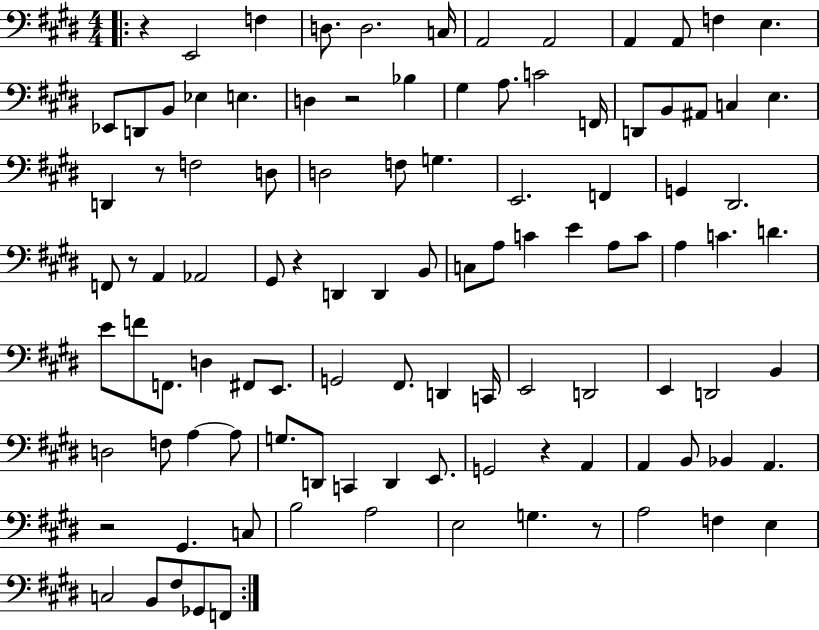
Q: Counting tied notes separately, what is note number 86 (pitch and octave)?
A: B3